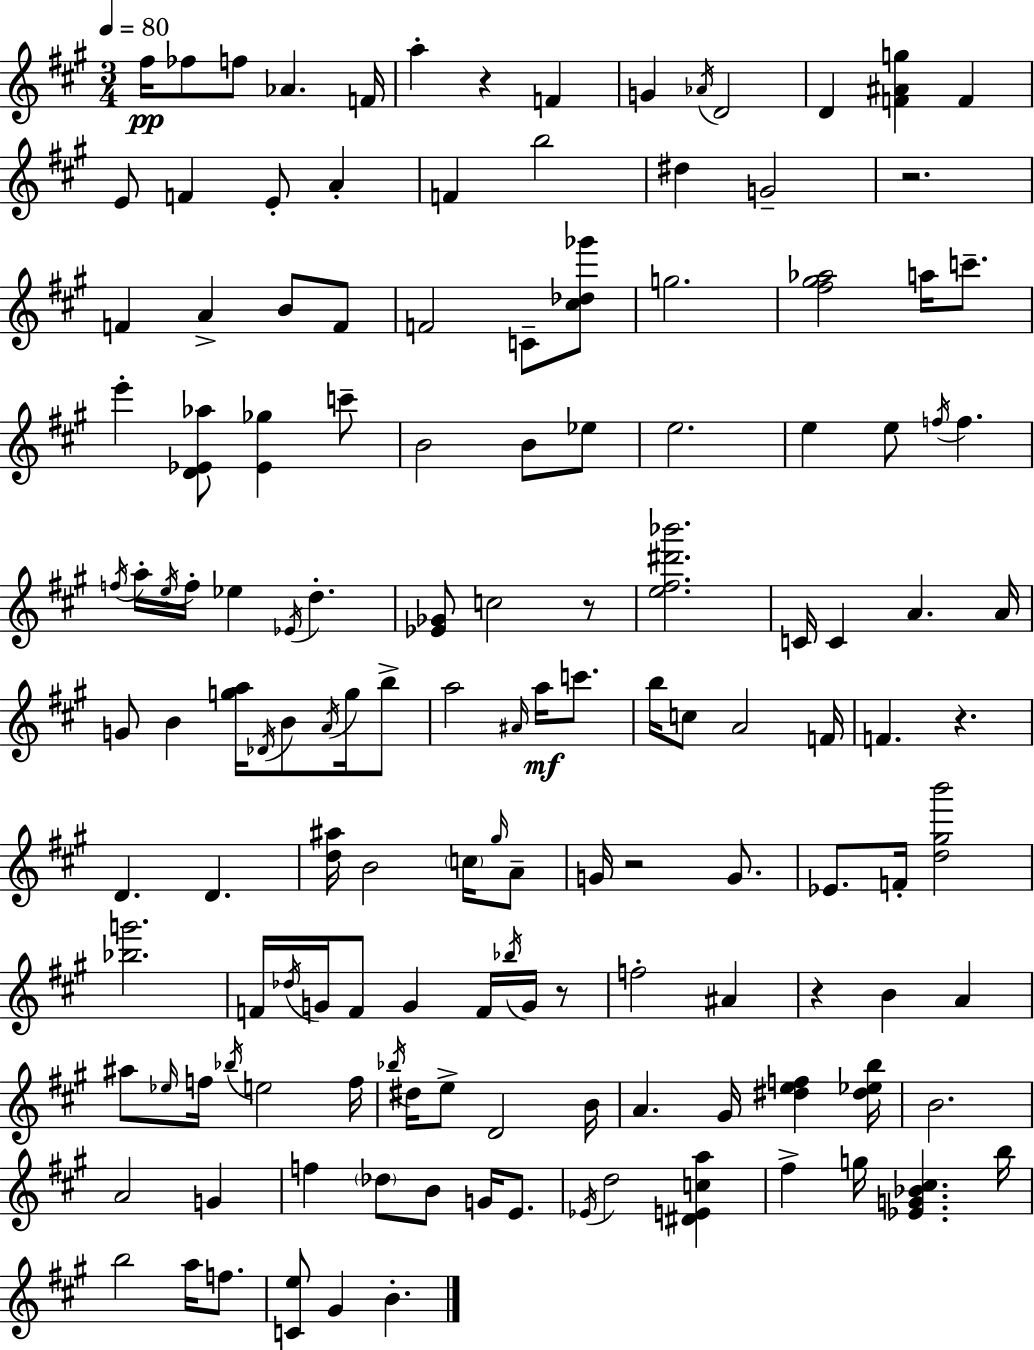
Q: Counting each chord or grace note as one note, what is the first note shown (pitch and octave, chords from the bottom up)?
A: F#5